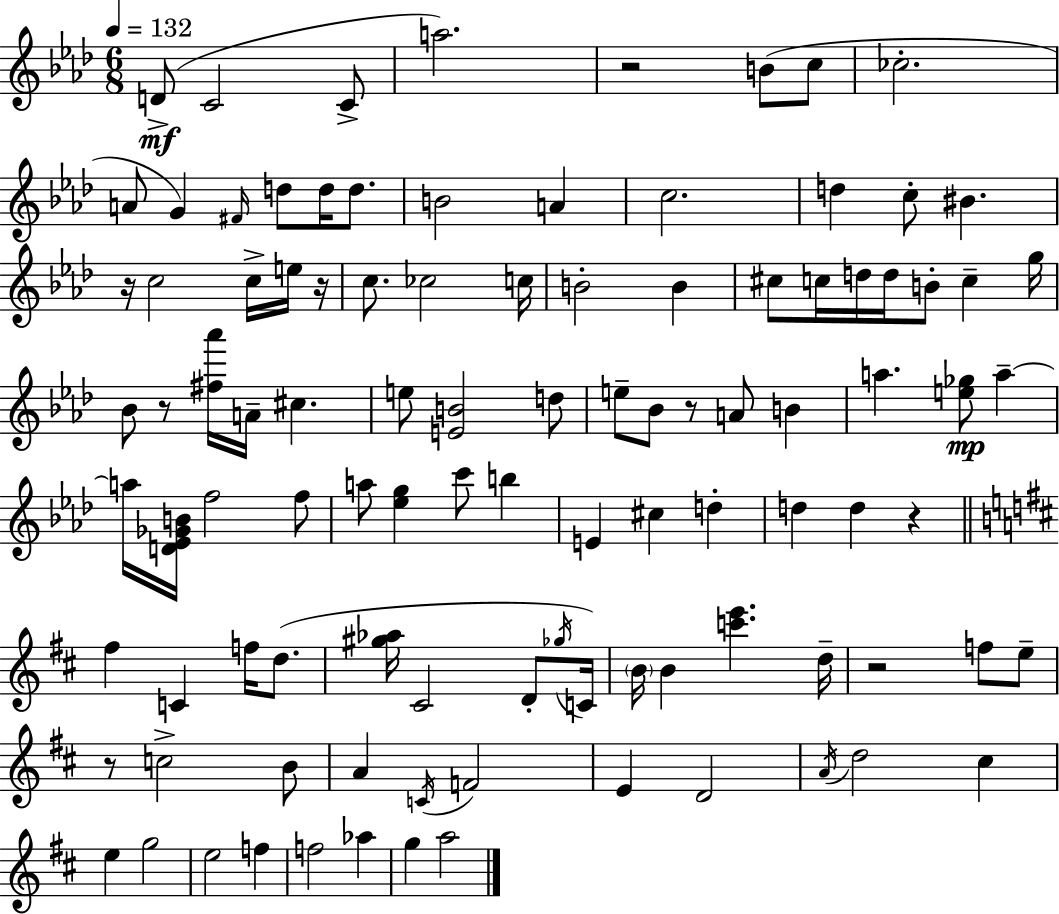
D4/e C4/h C4/e A5/h. R/h B4/e C5/e Cb5/h. A4/e G4/q {F#4/s} D5/e D5/s D5/e. B4/h A4/q C5/h. D5/q C5/e B#4/q. R/s C5/h C5/s E5/s R/s C5/e. Cb5/h C5/s B4/h B4/q C#5/e C5/s D5/s D5/s B4/e C5/q G5/s Bb4/e R/e [F#5,Ab6]/s A4/s C#5/q. E5/e [E4,B4]/h D5/e E5/e Bb4/e R/e A4/e B4/q A5/q. [E5,Gb5]/e A5/q A5/s [D4,Eb4,Gb4,B4]/s F5/h F5/e A5/e [Eb5,G5]/q C6/e B5/q E4/q C#5/q D5/q D5/q D5/q R/q F#5/q C4/q F5/s D5/e. [G#5,Ab5]/s C#4/h D4/e {Gb5/s} C4/s B4/s B4/q [C6,E6]/q. D5/s R/h F5/e E5/e R/e C5/h B4/e A4/q {C4/s} F4/h E4/q D4/h {A4/s} D5/h C#5/q E5/q G5/h E5/h F5/q F5/h Ab5/q G5/q A5/h